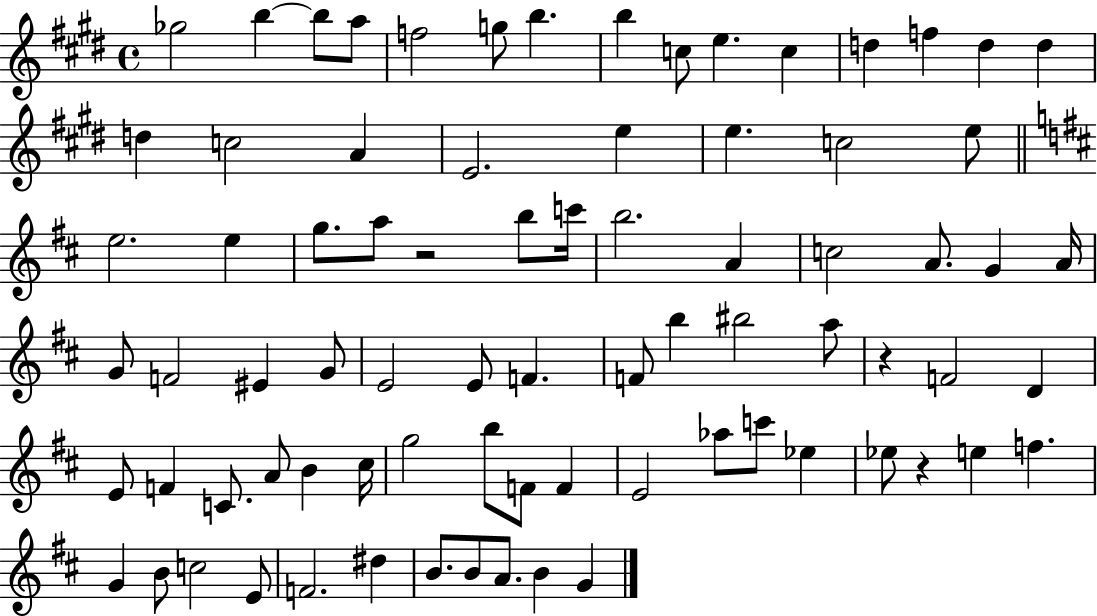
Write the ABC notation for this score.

X:1
T:
M:C
L:1/8
K:E
_g4 b2- b a | =f4 =g b3 | b2 =c e3 =c2 | =d2 =f2 =d2 =d2 |
=d2 =c4 A2 | E6 e2 | e3 =c4 e ||
K:D
e6 e2 | g3/2 a z4 b =c'/2 | b6 A2 | =c4 A3/2 G2 A/2 |
G =F4 ^E2 G | E4 E =F3 | =F b2 ^b4 a | z2 =F4 D2 |
E =F2 =C3/2 A B2 ^c/2 | g4 b =F =F2 | E4 _a =c' _e2 | _e z2 =e2 =f3 |
G2 B =c4 E | =F6 ^d2 | B3/2 B A3/2 B2 G2 |]